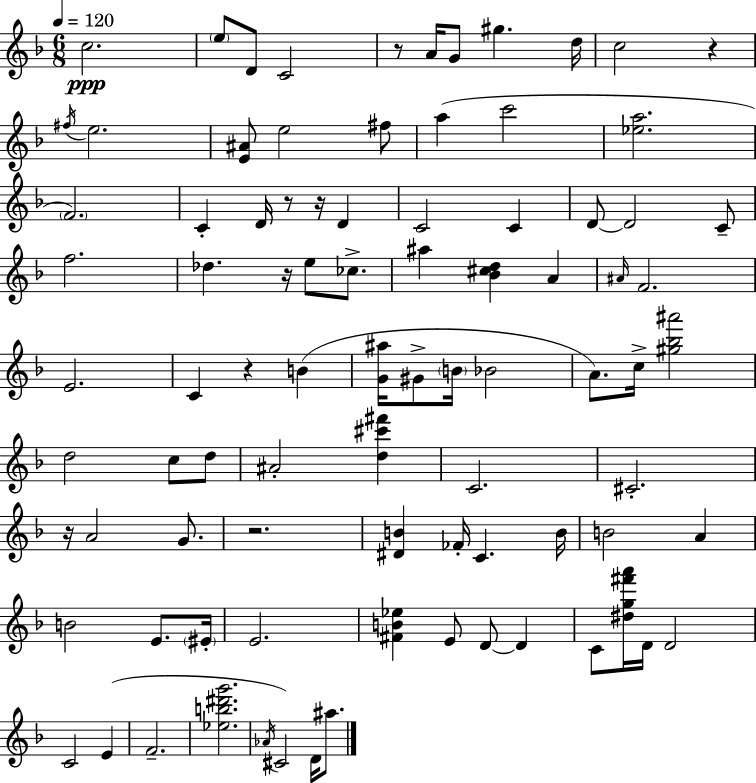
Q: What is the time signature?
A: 6/8